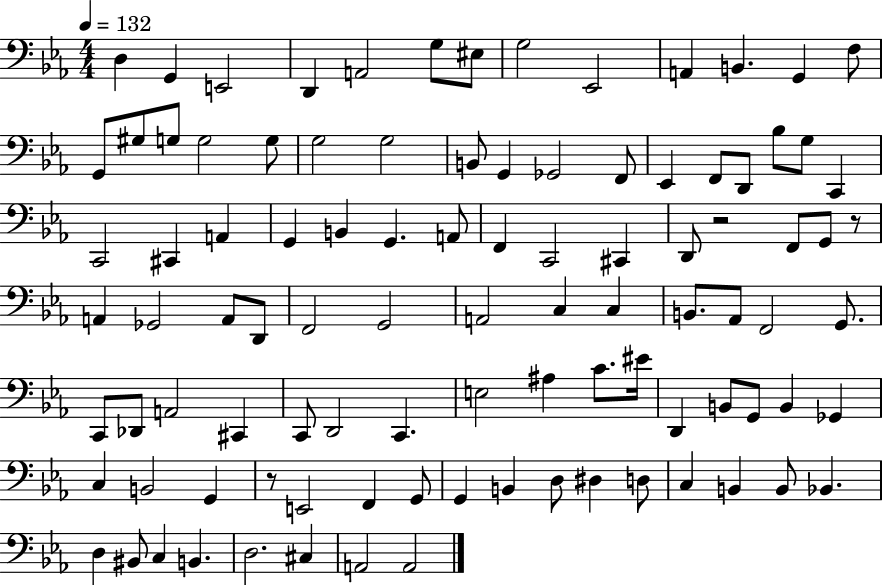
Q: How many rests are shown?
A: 3